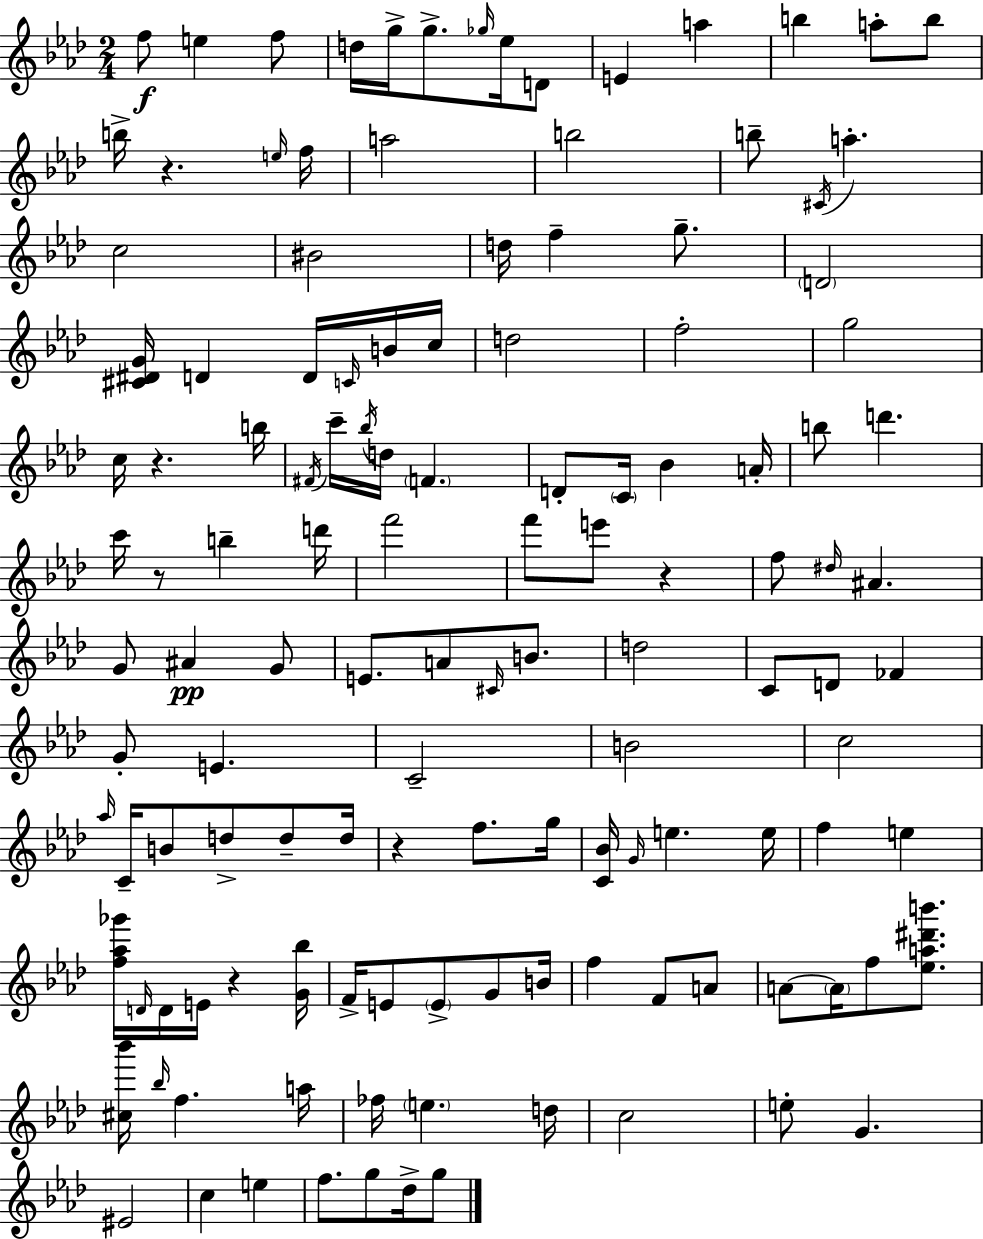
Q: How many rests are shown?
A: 6